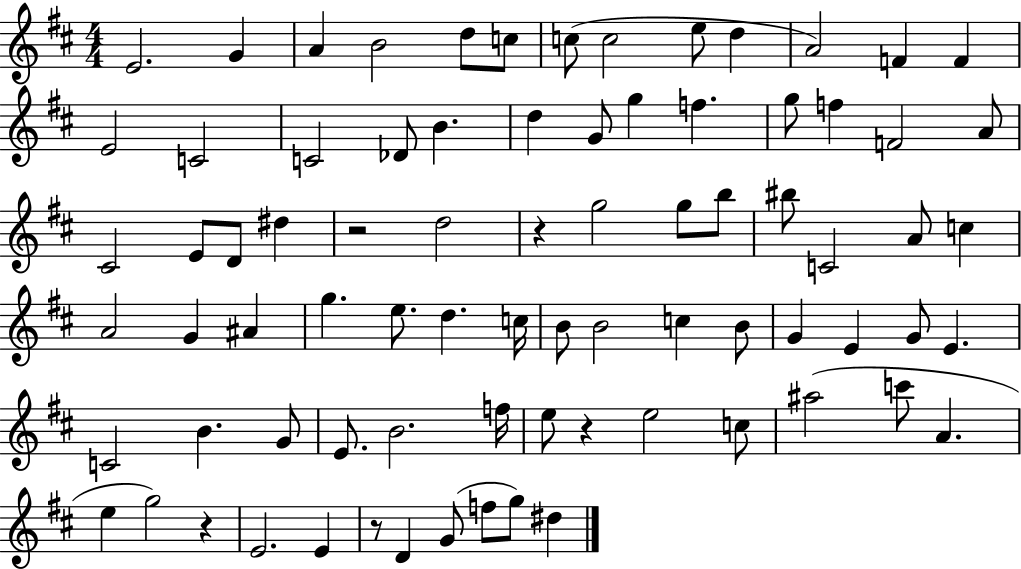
{
  \clef treble
  \numericTimeSignature
  \time 4/4
  \key d \major
  e'2. g'4 | a'4 b'2 d''8 c''8 | c''8( c''2 e''8 d''4 | a'2) f'4 f'4 | \break e'2 c'2 | c'2 des'8 b'4. | d''4 g'8 g''4 f''4. | g''8 f''4 f'2 a'8 | \break cis'2 e'8 d'8 dis''4 | r2 d''2 | r4 g''2 g''8 b''8 | bis''8 c'2 a'8 c''4 | \break a'2 g'4 ais'4 | g''4. e''8. d''4. c''16 | b'8 b'2 c''4 b'8 | g'4 e'4 g'8 e'4. | \break c'2 b'4. g'8 | e'8. b'2. f''16 | e''8 r4 e''2 c''8 | ais''2( c'''8 a'4. | \break e''4 g''2) r4 | e'2. e'4 | r8 d'4 g'8( f''8 g''8) dis''4 | \bar "|."
}